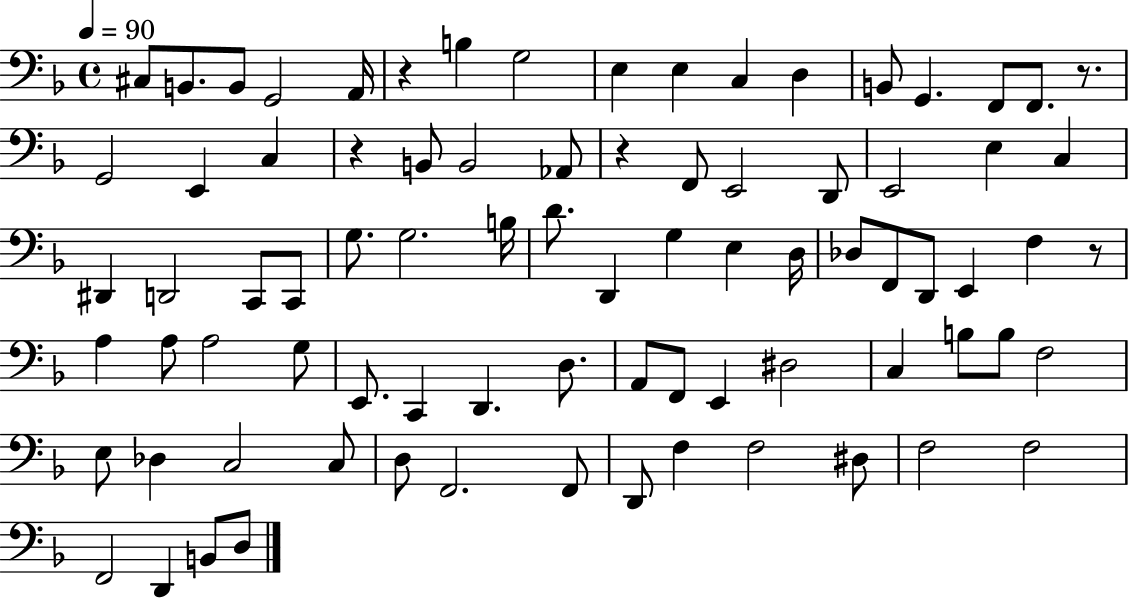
C#3/e B2/e. B2/e G2/h A2/s R/q B3/q G3/h E3/q E3/q C3/q D3/q B2/e G2/q. F2/e F2/e. R/e. G2/h E2/q C3/q R/q B2/e B2/h Ab2/e R/q F2/e E2/h D2/e E2/h E3/q C3/q D#2/q D2/h C2/e C2/e G3/e. G3/h. B3/s D4/e. D2/q G3/q E3/q D3/s Db3/e F2/e D2/e E2/q F3/q R/e A3/q A3/e A3/h G3/e E2/e. C2/q D2/q. D3/e. A2/e F2/e E2/q D#3/h C3/q B3/e B3/e F3/h E3/e Db3/q C3/h C3/e D3/e F2/h. F2/e D2/e F3/q F3/h D#3/e F3/h F3/h F2/h D2/q B2/e D3/e